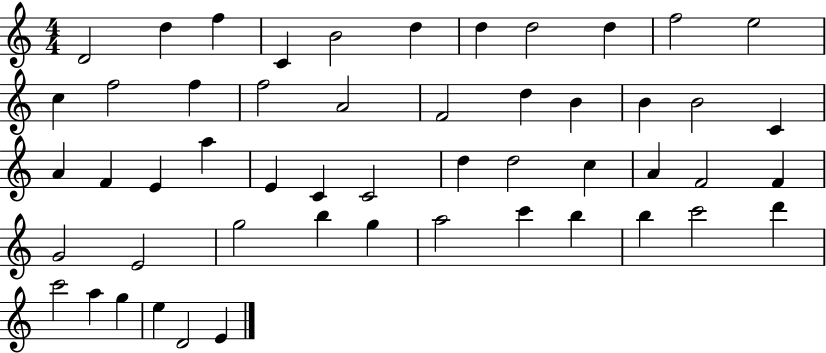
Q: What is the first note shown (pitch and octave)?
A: D4